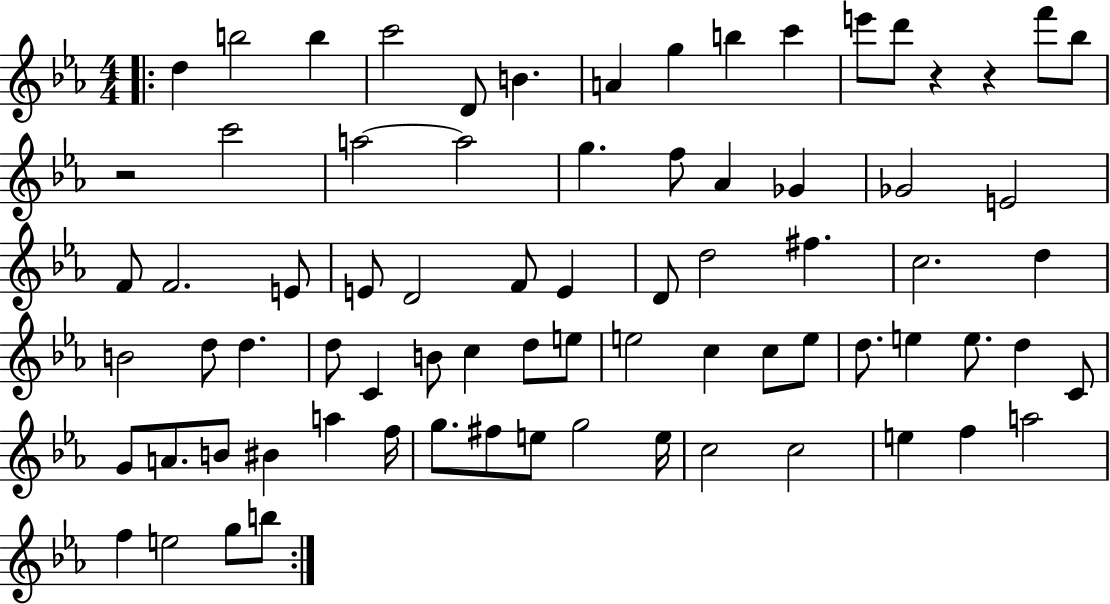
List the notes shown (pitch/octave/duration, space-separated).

D5/q B5/h B5/q C6/h D4/e B4/q. A4/q G5/q B5/q C6/q E6/e D6/e R/q R/q F6/e Bb5/e R/h C6/h A5/h A5/h G5/q. F5/e Ab4/q Gb4/q Gb4/h E4/h F4/e F4/h. E4/e E4/e D4/h F4/e E4/q D4/e D5/h F#5/q. C5/h. D5/q B4/h D5/e D5/q. D5/e C4/q B4/e C5/q D5/e E5/e E5/h C5/q C5/e E5/e D5/e. E5/q E5/e. D5/q C4/e G4/e A4/e. B4/e B#4/q A5/q F5/s G5/e. F#5/e E5/e G5/h E5/s C5/h C5/h E5/q F5/q A5/h F5/q E5/h G5/e B5/e